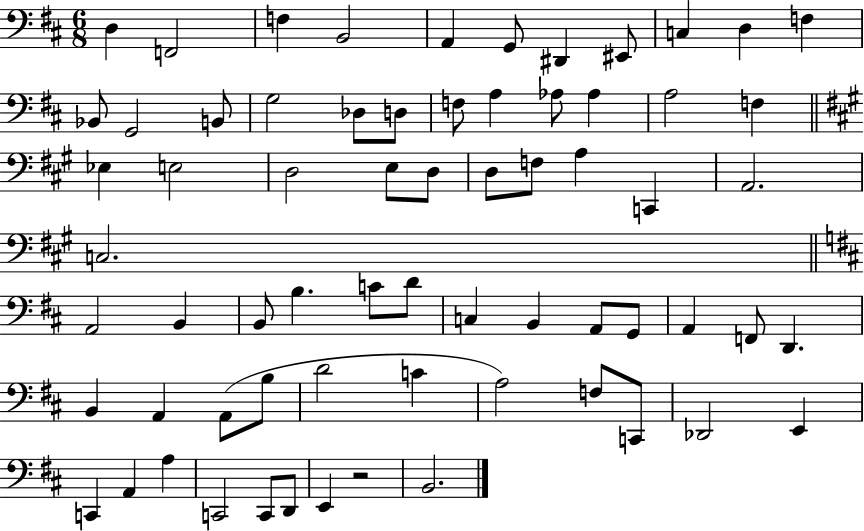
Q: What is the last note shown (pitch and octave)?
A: B2